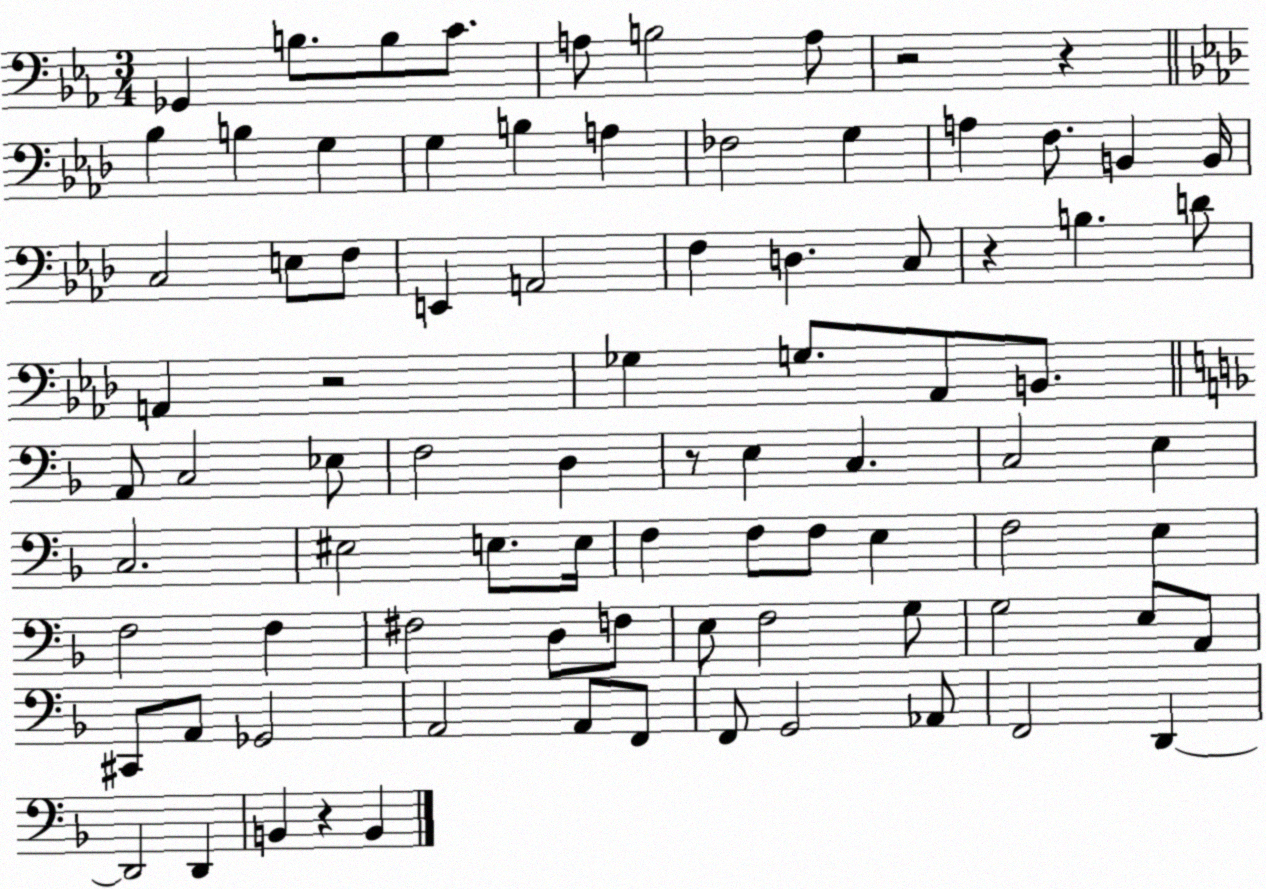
X:1
T:
M:3/4
L:1/8
K:Eb clef=bass
_G,,2 =B,3/2 =B, C3/2 | =A, =B,4 =A, | z4 z2 ||
K:Fm clef=bass
B,2 =B,2 G,2 | G,2 =B,2 =A,2 | _F,4 G,2 | =A,2 F,3/2 =B,,2 =B,,/2 |
C,4 =E, F, | =E,,2 =A,,4 | F,2 =D,3 C, | z2 =B,3 =D |
=A,,2 z4 | _G,2 =G,3/2 A,, =B,,3/2 ||
K:Dm clef=bass
A,, C,4 _E, | F,4 D,2 | z E,2 C,3 | C,4 E,2 |
C,6 | ^E,4 =E,3/2 =E,/2 | F,2 F, F, E,2 | F,4 E,2 |
F,4 F,2 | ^F,4 D, =F, | E, F,4 G, | G,4 E, A,, |
^C,, A,, _G,,4 | A,,4 A,, F,, | F,, G,,4 _A,, | F,,4 D,,2- |
D,,4 D,,2 | =B,,2 z2 =B,,2 |]